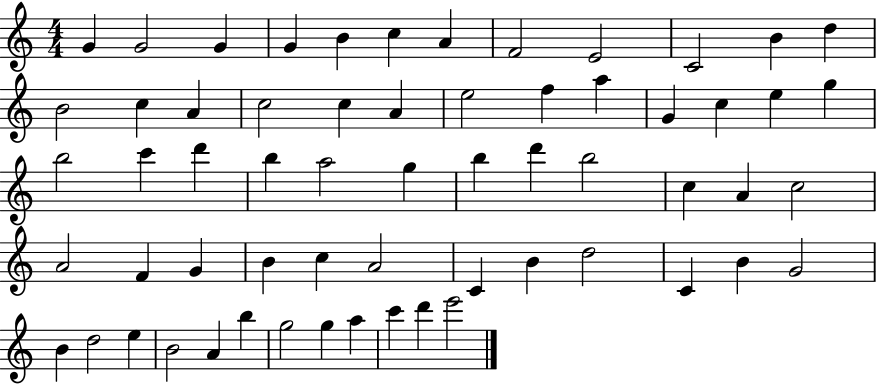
X:1
T:
M:4/4
L:1/8
K:C
G2 G4 G2 | G2 B2 c2 A2 | F4 E4 | C4 B2 d2 |
B4 c2 A2 | c4 c2 A2 | e4 f2 a2 | G2 c2 e2 g2 |
b4 c'2 d'2 | b2 a4 g2 | b2 d'2 b4 | c2 A2 c4 |
A4 F2 G2 | B2 c2 A4 | C2 B2 d4 | C2 B2 G4 |
B2 d4 e2 | B4 A2 b2 | g4 g2 a2 | c'2 d'2 e'4 |]